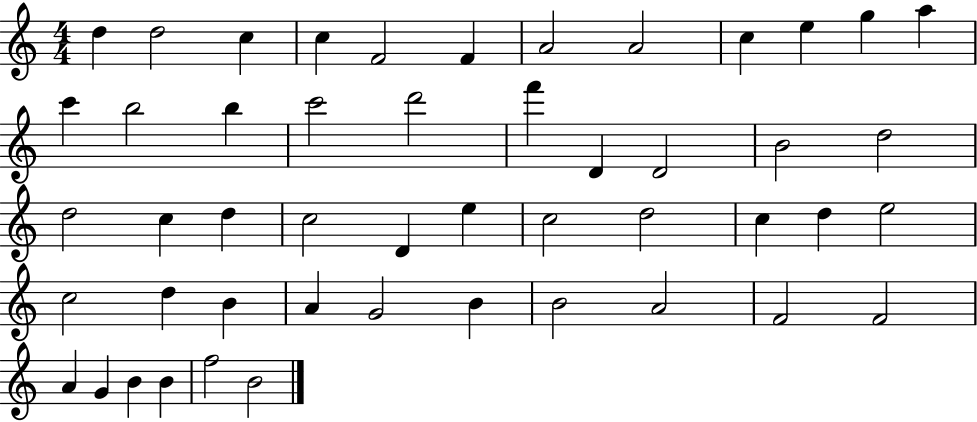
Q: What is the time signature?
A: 4/4